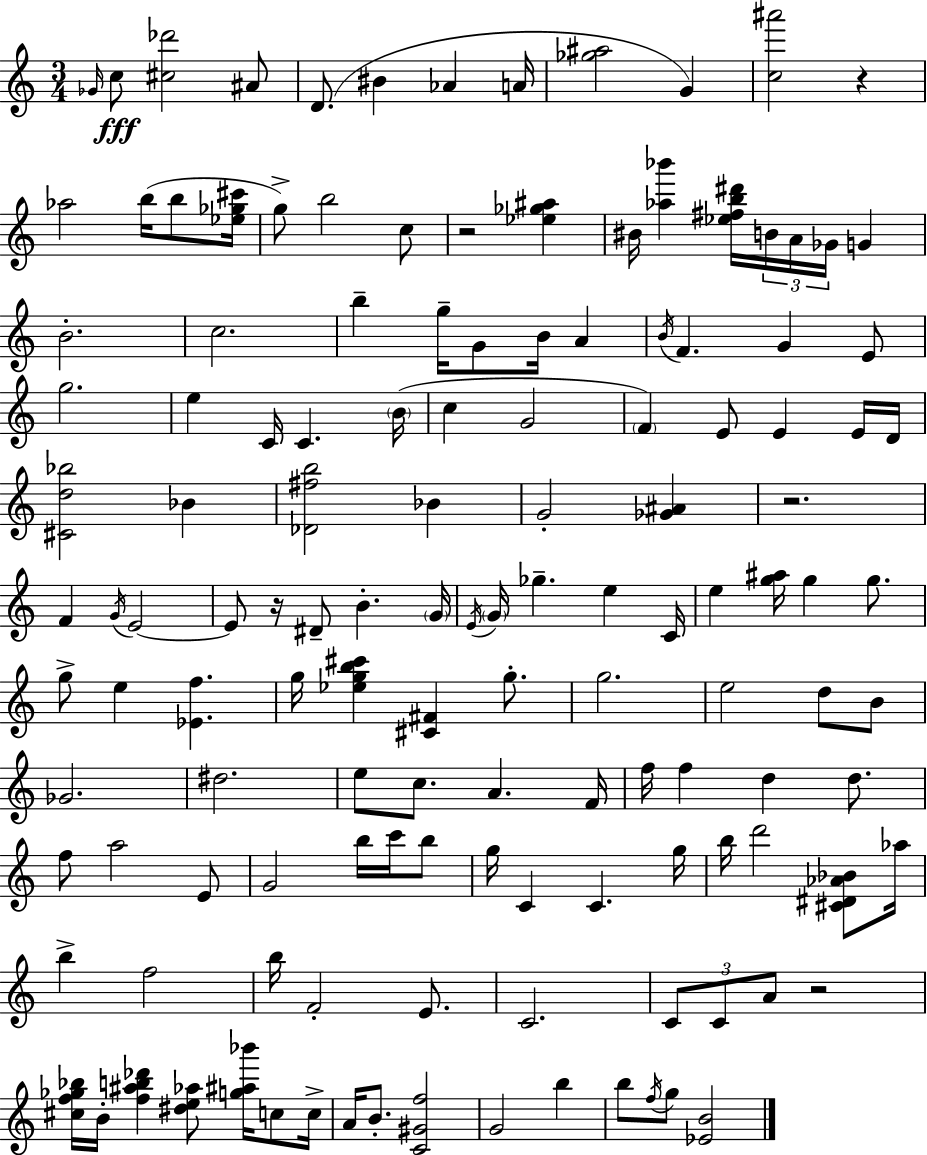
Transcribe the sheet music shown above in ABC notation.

X:1
T:
M:3/4
L:1/8
K:C
{_G/2} !fff!c [^c_d']4 ^A | (D3/2 ^B2 _A2 =A/2 | [_g^a]4 =G2) | [c^a']4 z2 |
_a4 (b/2 b [_e_g^c']/2 | !accent!g) b4 c | z4 [_e_g^a]2 | ^B/2 [_a_b']2 [_e^f=b^d']/2 (3=B/2 =A/2 _G/2 =G2 |
.B6 | c6 | !tenuto!b2 !tenuto!g/2 G B/2 A2 | {/B/2} F3 G2 E |
g6 | e2 C/2 C3 (B/2 | c2 G4 | F2) E E2 E/2 D/2 |
[^Cd_b]4 _B2 | [_D^fb]4 _B2 | .G4 [_G^A]2 | z6 |
F2 {/G/2} E4- | E z/2 !tenuto!^D .B3 G/2 | {/E/2} G/2 !tenuto!_g3 e2 C/2 | e2 [g^a]/2 g2 g3/2 |
!accent!g e2 [_Ef]3 | g/2 [_egb^c']2 [^C^F]2 .g3/2 | g6 | e4 d B |
_G6 | ^d6 | e c3/2 A3 F/2 | f/2 f2 d2 d3/2 |
f a4 E | G4 b/2 c'/2 b | g/2 C2 C3 g/2 | b/2 d'4 [^C^D_A_B] _a/2 |
!accent!b2 f4 | b/2 .F4 E3/2 | C6 | (3C C A z4 |
[^cf_g_b]/2 .=B/2 [f^a=b_d']2 [^de_a] [=g^a_b']/2 =c !accent!=c/2 | A/2 .B3/2 [C^Gf]4 | G4 b2 | b {/f/2} g [_EB]4 |]